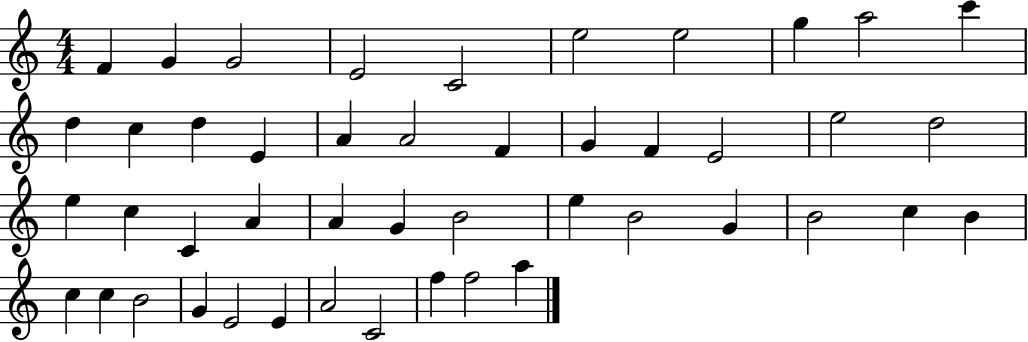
X:1
T:
M:4/4
L:1/8
K:C
F2 G2 G4 | E4 C4 | e4 e4 | g2 a4 c'2 |
d2 c2 d2 E2 | A2 A4 F2 | G2 F2 E4 | e4 d4 |
e2 c2 C2 A2 | A2 G2 B4 | e2 B4 G2 | B4 c2 B2 |
c2 c2 B4 | G2 E4 E2 | A4 C4 | f2 f4 a2 |]